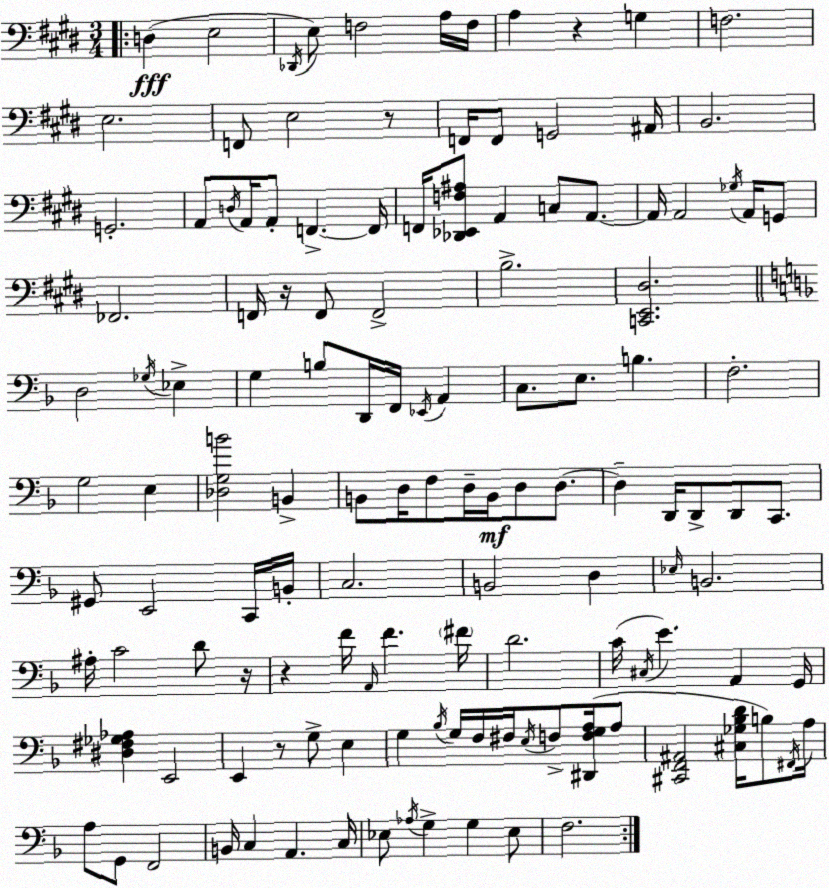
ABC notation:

X:1
T:
M:3/4
L:1/8
K:E clef=bass
|: (!fff!=D,2 E,4 | {/_D,,/2} E,) =F,4 A,/2 =F,/2 | A,2 z2 =G,2 | =F,6 |
E,6 | =F,, E,4 z | =F,,/2 =F,, =G,,4 ^A,,/2 | B,,6 |
.=G,,6 | A,, {/=D,/2} A,,/2 .A,, !accent!=F,,3- =F,,/2 | =F,,/2 [_D,,_E,,=F,^A,] =A,,2 =C, =A,,3/2- | A,,/2 A,,4 {/_G,/2} A,,/2 =G,, |
_F,,6 | =F,,/2 z/2 =F,, !accent!=F,,4 | !accent!B,6 | [=C,,E,,D,]6 ||
K:Dm clef=bass
D,4 {/_G,/2} !accent!_E,2 | G,2 =B, D,,/2 F,,/2 {/_E,,/2} A,,2 | C,3/2 E,3/2 =B,3 | .F,6 |
G,4 E,2 | [_D,G,=B]4 !accent!=B,,2 | =B,, D,/2 F, !tenuto!D,/2 !mf!=B,,/2 D, D,3/2- | !tenuto!D,2 D,,/2 !accent!D,, D,, C,,3/2 |
^G,, E,,4 C,,/2 .=B,,/2 | C,6 | =B,,4 D,2 | {_E,/2} =B,,6 |
.^A,/2 C4 D z/2 | z2 F/2 {A,,/2} F3 ^F/2 | D6 | (C/2 {/^C,/2} E3) A,,2 G,,/2 |
[^D,^F,_G,_A,]2 E,,4 | E,,2 z !accent!G, E,2 | G,2 {/B,/2} G,/2 F,/2 ^F,/2 {/E,/2} !accent!=F, ([^D,,=F,G,A,]/2 A, | [^C,,F,,^A,,]4 [^C,_G,B,D]/2 =B,) {/^F,,/2} =A,/2 |
A, G,, F,,4 | =B,,/2 C,2 A,,3 C,/2 | _E, {/_A,/2} !accent!G,2 G,2 _E, | F,6 :|